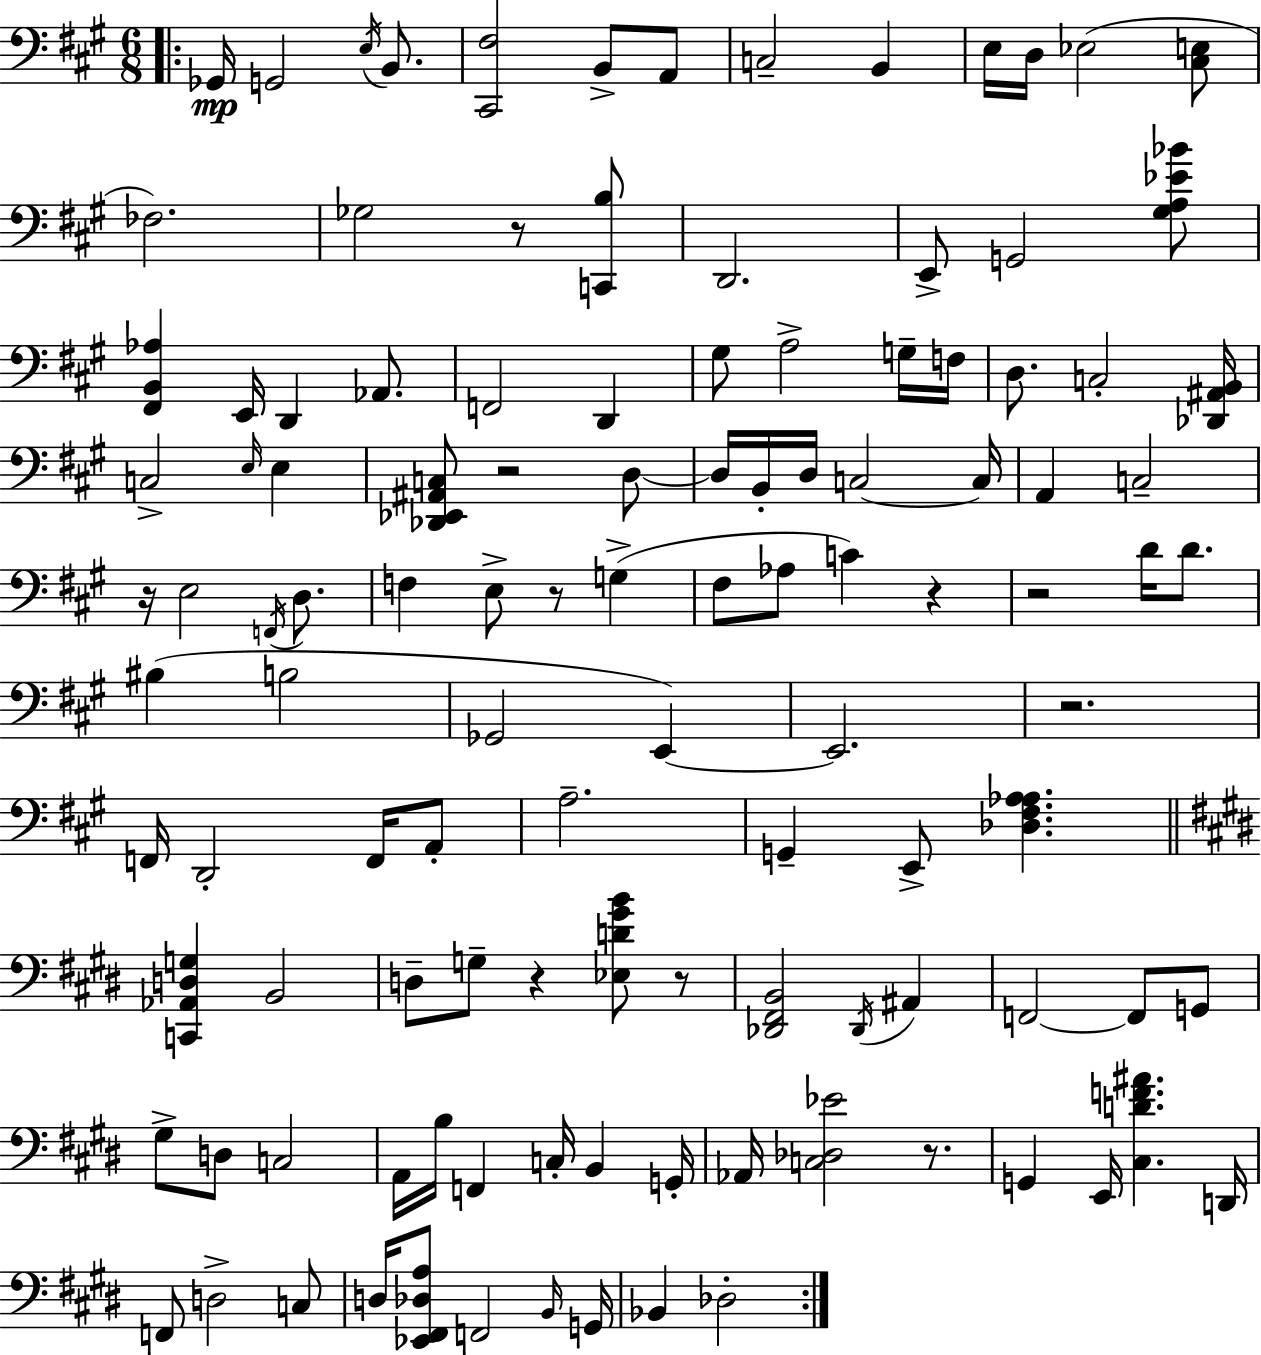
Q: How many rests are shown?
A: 10